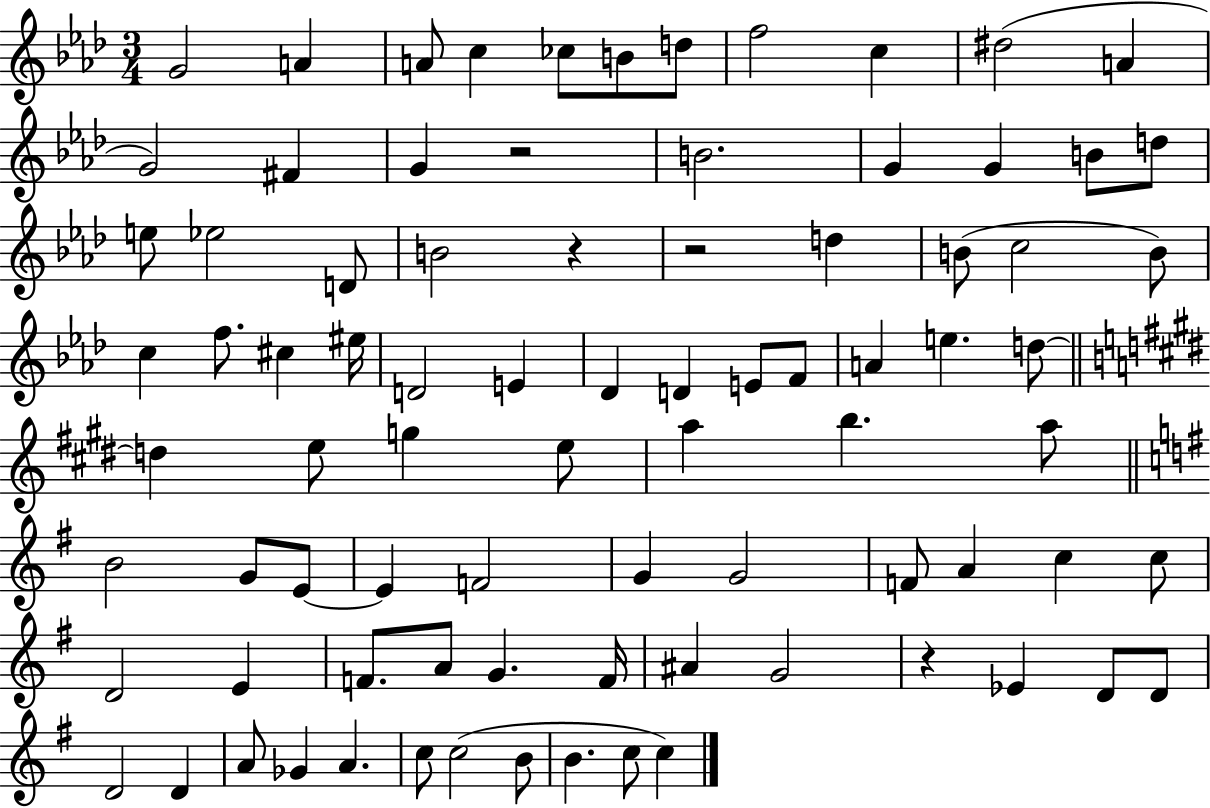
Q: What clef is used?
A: treble